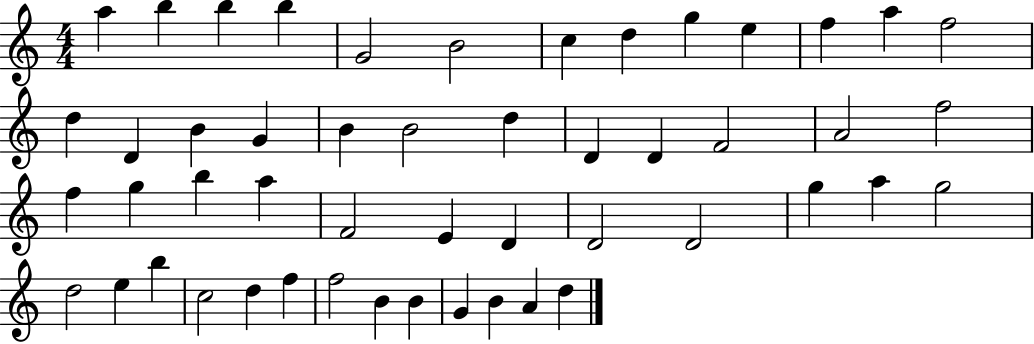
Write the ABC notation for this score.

X:1
T:
M:4/4
L:1/8
K:C
a2 b2 b2 b2 | G4 B4 | c2 d2 g2 e2 | f2 a2 f4 |
d2 D2 B2 G2 | B2 B4 d2 | D2 D2 F4 | A4 f4 |
f2 g2 b2 a2 | F4 E2 D2 | D4 D4 | g2 a2 g4 |
d4 e2 b2 | c4 d2 f2 | f4 B2 B2 | G2 B2 A2 d2 |]